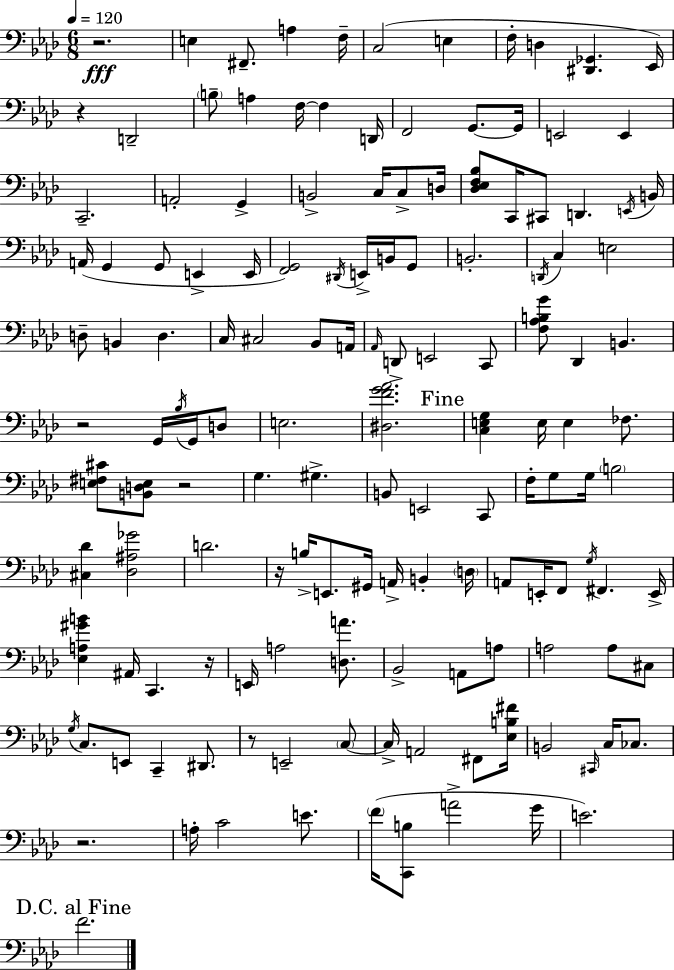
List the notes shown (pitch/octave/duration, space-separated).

R/h. E3/q F#2/e. A3/q F3/s C3/h E3/q F3/s D3/q [D#2,Gb2]/q. Eb2/s R/q D2/h B3/e A3/q F3/s F3/q D2/s F2/h G2/e. G2/s E2/h E2/q C2/h. A2/h G2/q B2/h C3/s C3/e D3/s [Db3,Eb3,F3,Bb3]/e C2/s C#2/e D2/q. {E2/s} B2/s A2/s G2/q G2/e E2/q E2/s [F2,G2]/h {D#2/s} E2/s B2/s G2/e B2/h. {D2/s} C3/q E3/h D3/e B2/q D3/q. C3/s C#3/h Bb2/e A2/s {Ab2/s} D2/e E2/h C2/e [F3,Ab3,B3,G4]/e Db2/q B2/q. R/h G2/s {Bb3/s} G2/s D3/e E3/h. [D#3,F4,G4,Ab4]/h. [C3,E3,G3]/q E3/s E3/q Fb3/e. [E3,F#3,C#4]/e [B2,D3,E3]/e R/h G3/q. G#3/q. B2/e E2/h C2/e F3/s G3/e G3/s B3/h [C#3,Db4]/q [Db3,A#3,Gb4]/h D4/h. R/s B3/s E2/e. G#2/s A2/s B2/q D3/s A2/e E2/s F2/e {G3/s} F#2/q. E2/s [Eb3,A3,G#4,B4]/q A#2/s C2/q. R/s E2/s A3/h [D3,A4]/e. Bb2/h A2/e A3/e A3/h A3/e C#3/e {G3/s} C3/e. E2/e C2/q D#2/e. R/e E2/h C3/e C3/s A2/h F#2/e [Eb3,B3,F#4]/s B2/h {C#2/s} C3/s Cb3/e. R/h. A3/s C4/h E4/e. F4/s [C2,B3]/e A4/h G4/s E4/h. F4/h.